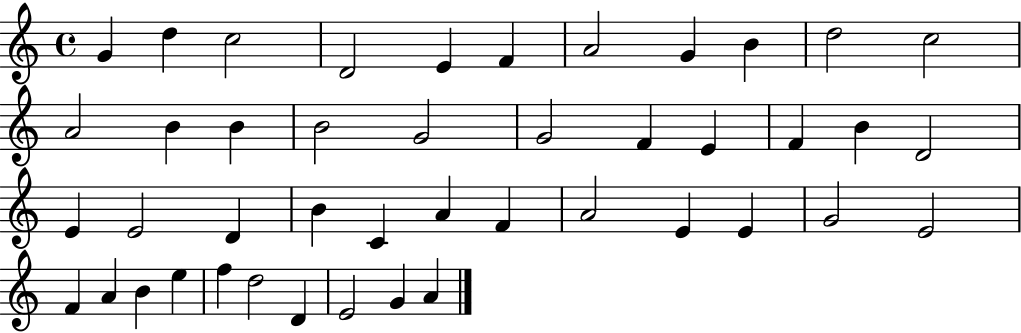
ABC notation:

X:1
T:
M:C
L:1/8
K:C
G2 d2 c4 | D4 E2 F2 | A4 G2 B2 | d4 c4 |
A4 B2 B2 | B4 G4 | G4 F2 E2 | F2 B2 D4 |
E2 E4 D2 | B2 C2 A2 F2 | A4 E2 E2 | G4 E4 |
F2 A2 B2 e2 | f2 d4 D2 | E4 G2 A2 |]